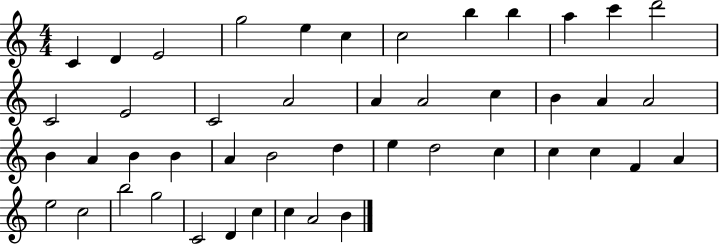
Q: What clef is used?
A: treble